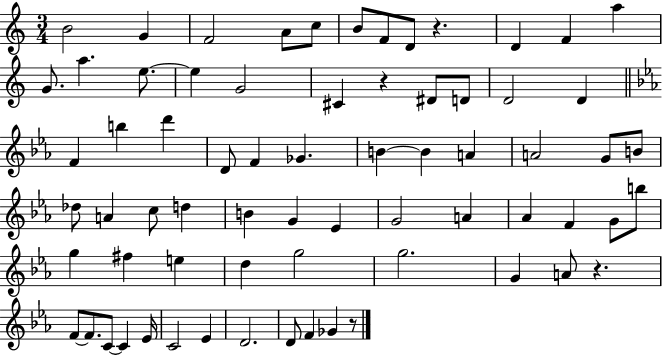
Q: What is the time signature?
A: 3/4